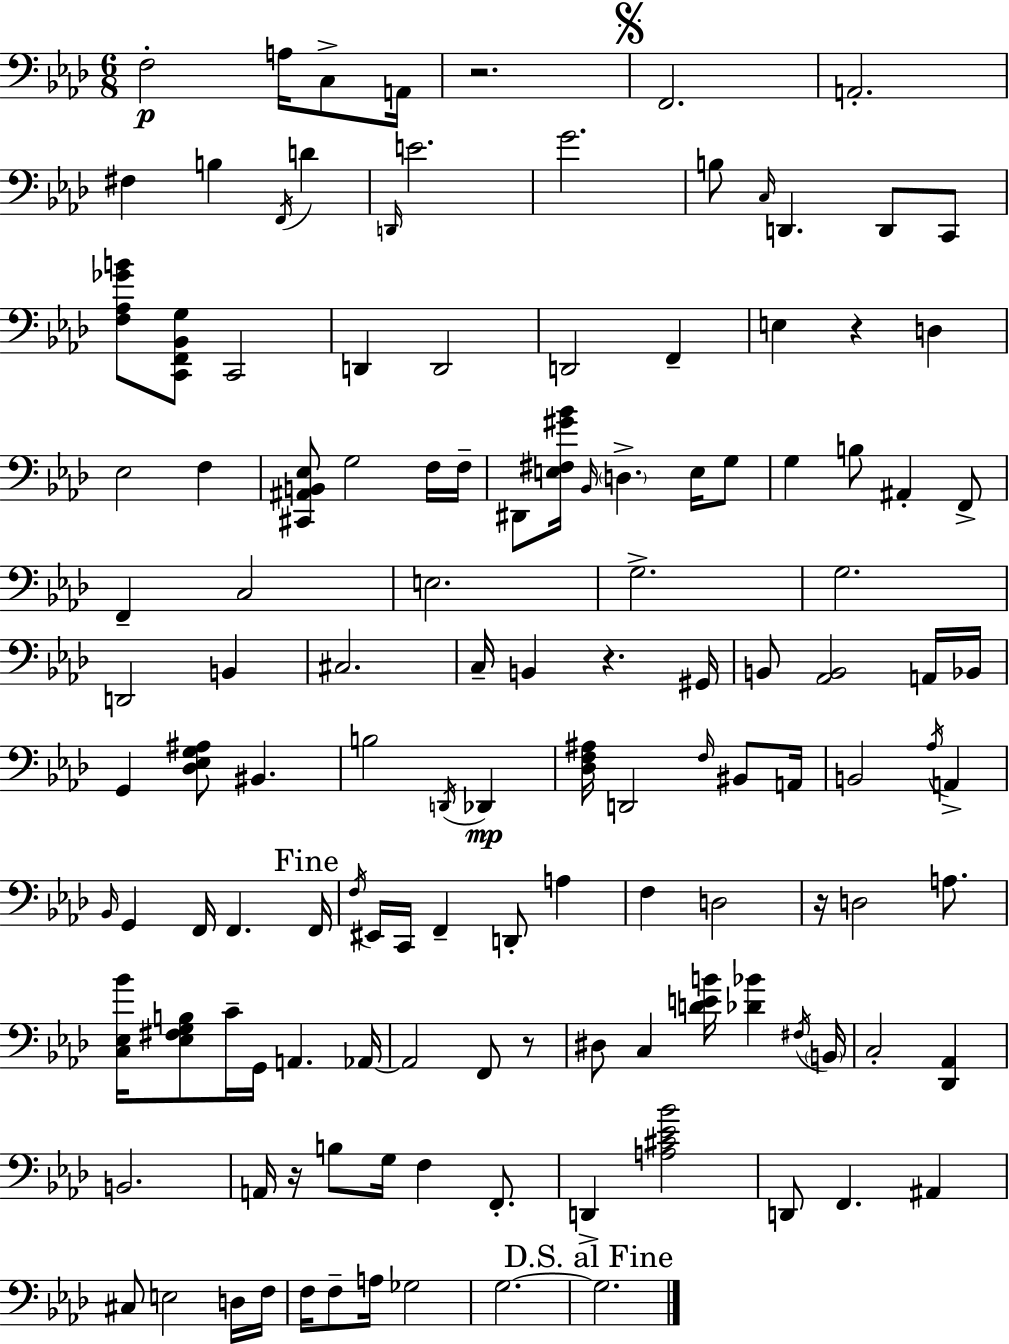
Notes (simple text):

F3/h A3/s C3/e A2/s R/h. F2/h. A2/h. F#3/q B3/q {F2/s} D4/q {D2/s} E4/h. G4/h. B3/e {C3/s} D2/q. D2/e C2/e [F3,Ab3,Gb4,B4]/e [C2,F2,Bb2,G3]/e C2/h D2/q D2/h D2/h F2/q E3/q R/q D3/q Eb3/h F3/q [C#2,A#2,B2,Eb3]/e G3/h F3/s F3/s D#2/e [E3,F#3,G#4,Bb4]/s {Bb2/s} D3/q. E3/s G3/e G3/q B3/e A#2/q F2/e F2/q C3/h E3/h. G3/h. G3/h. D2/h B2/q C#3/h. C3/s B2/q R/q. G#2/s B2/e [Ab2,B2]/h A2/s Bb2/s G2/q [Db3,Eb3,G3,A#3]/e B#2/q. B3/h {D2/s} Db2/q [Db3,F3,A#3]/s D2/h {F3/s} B#2/e A2/s B2/h {Ab3/s} A2/q {Bb2/s} G2/q F2/s F2/q. F2/s {F3/s} E#2/s C2/s F2/q D2/e A3/q F3/q D3/h R/s D3/h A3/e. [C3,Eb3,Bb4]/s [Eb3,F#3,G3,B3]/e C4/s G2/s A2/q. Ab2/s Ab2/h F2/e R/e D#3/e C3/q [D4,E4,B4]/s [Db4,Bb4]/q {F#3/s} B2/s C3/h [Db2,Ab2]/q B2/h. A2/s R/s B3/e G3/s F3/q F2/e. D2/q [A3,C#4,Eb4,Bb4]/h D2/e F2/q. A#2/q C#3/e E3/h D3/s F3/s F3/s F3/e A3/s Gb3/h G3/h. G3/h.